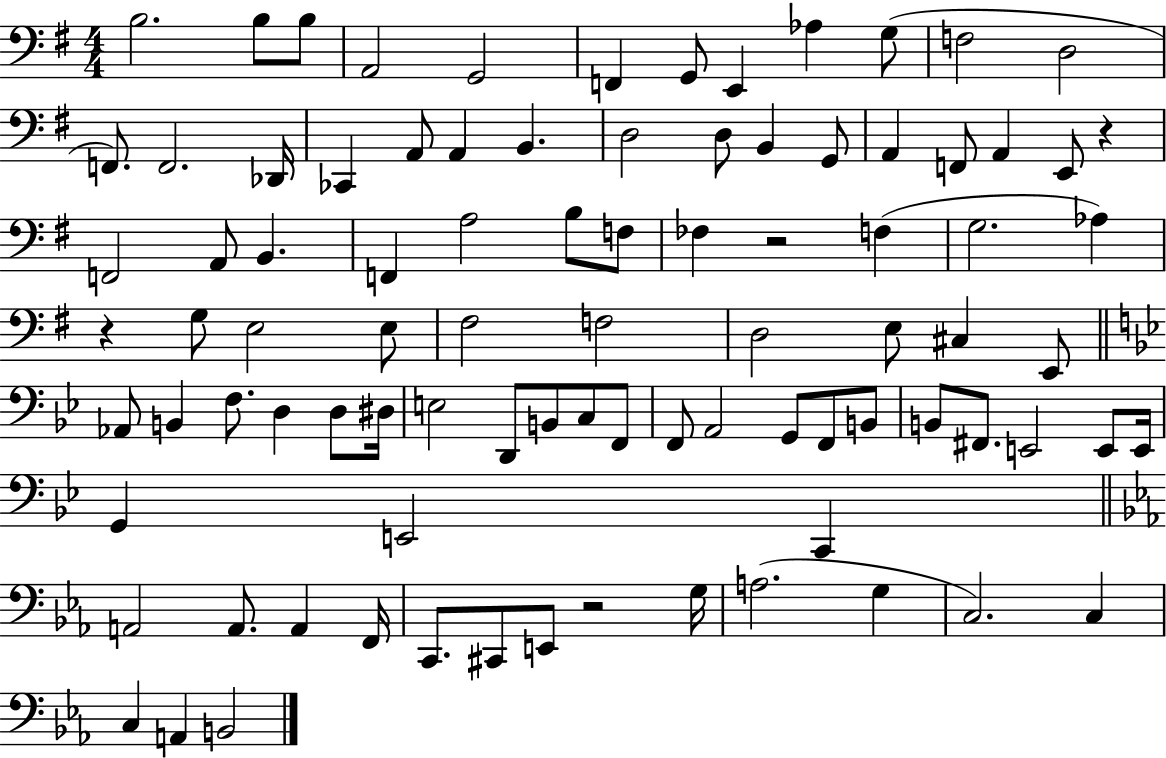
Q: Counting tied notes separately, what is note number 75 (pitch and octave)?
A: F2